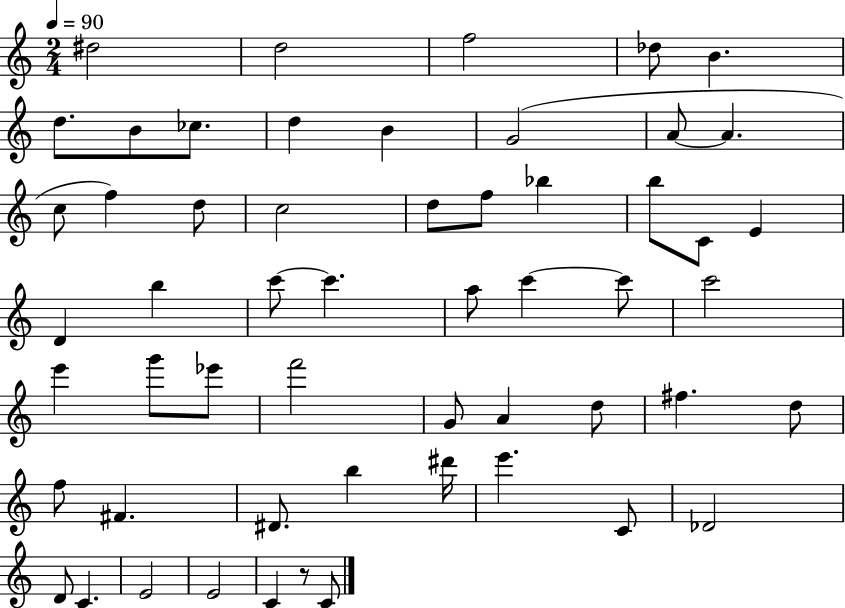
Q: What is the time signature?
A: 2/4